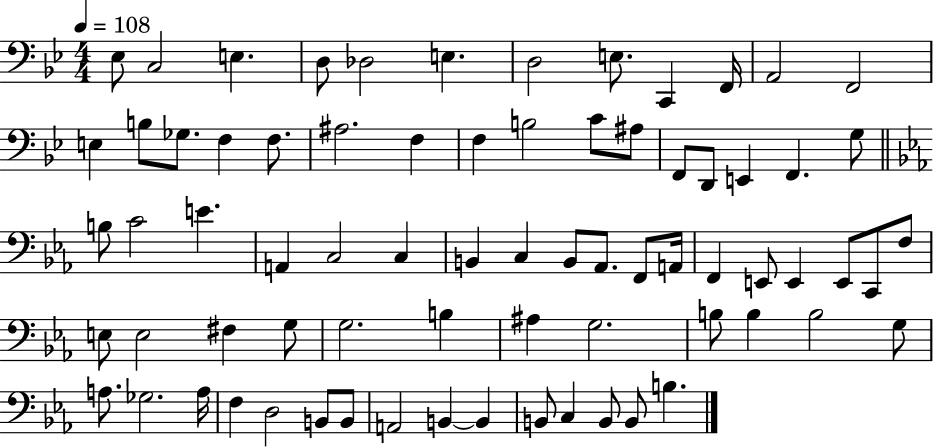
Eb3/e C3/h E3/q. D3/e Db3/h E3/q. D3/h E3/e. C2/q F2/s A2/h F2/h E3/q B3/e Gb3/e. F3/q F3/e. A#3/h. F3/q F3/q B3/h C4/e A#3/e F2/e D2/e E2/q F2/q. G3/e B3/e C4/h E4/q. A2/q C3/h C3/q B2/q C3/q B2/e Ab2/e. F2/e A2/s F2/q E2/e E2/q E2/e C2/e F3/e E3/e E3/h F#3/q G3/e G3/h. B3/q A#3/q G3/h. B3/e B3/q B3/h G3/e A3/e. Gb3/h. A3/s F3/q D3/h B2/e B2/e A2/h B2/q B2/q B2/e C3/q B2/e B2/e B3/q.